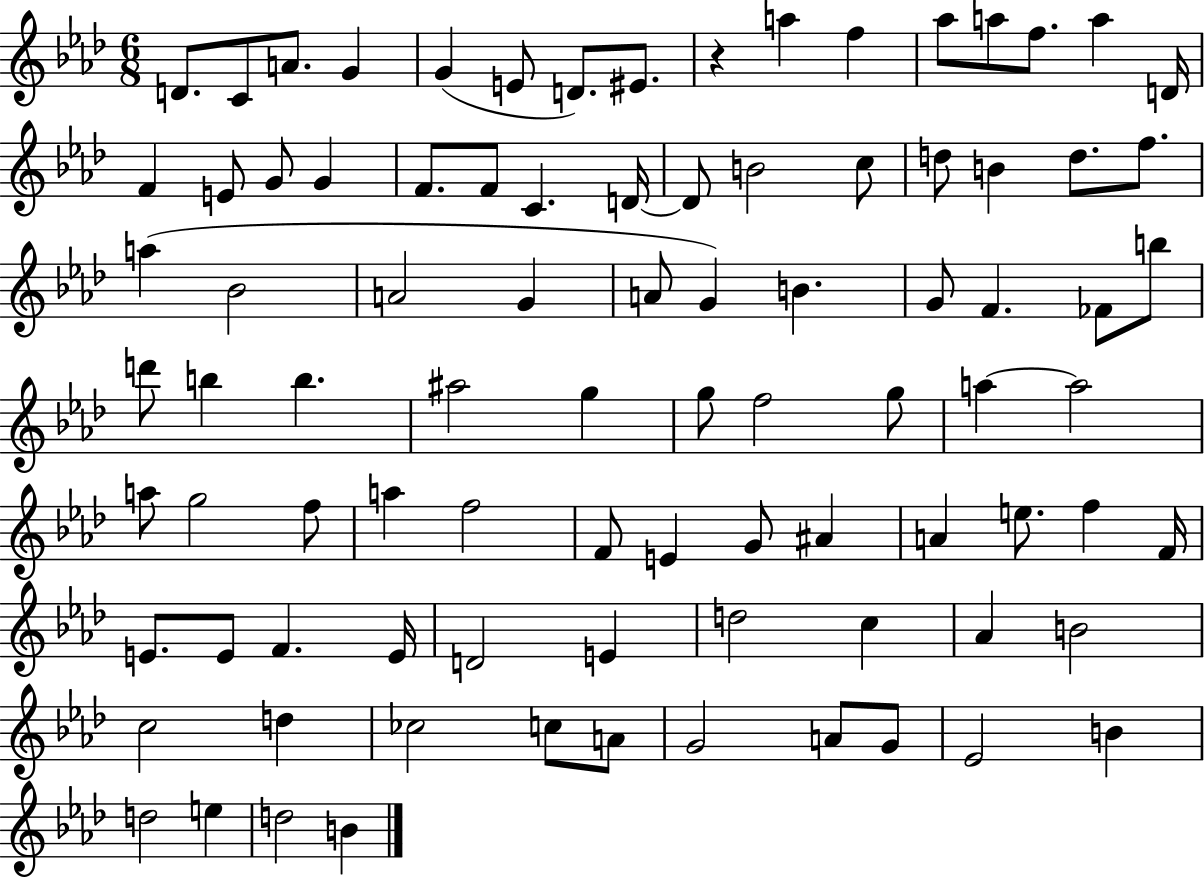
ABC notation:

X:1
T:
M:6/8
L:1/8
K:Ab
=D3/2 C =A3/2 G2 | (G2 =E =D3/2) ^E3/2 | z2 =a2 f2 | a =a f3/2 =a2 =D/2 |
F2 =E G G2 | F3/2 F C3 =D/2- | =D =B4 c | =d =B2 =d3/2 f3/2 |
(=a2 B4 | =A4 G2 | =A G2) =B3 | G F3 _F =b |
=d' =b2 =b3 | ^a4 g2 | g f4 g | =a2- =a4 |
=a g4 f | =a2 f4 | F =E2 G ^A2 | =A2 =e3/2 f2 F/2 |
=E3/2 =E F3 =E/2 | =D4 =E2 | =d4 c2 | A2 =B4 |
c4 =d2 | _c4 =c =A | G4 =A G | E4 =B2 |
=d4 =e2 | =d4 =B2 |]